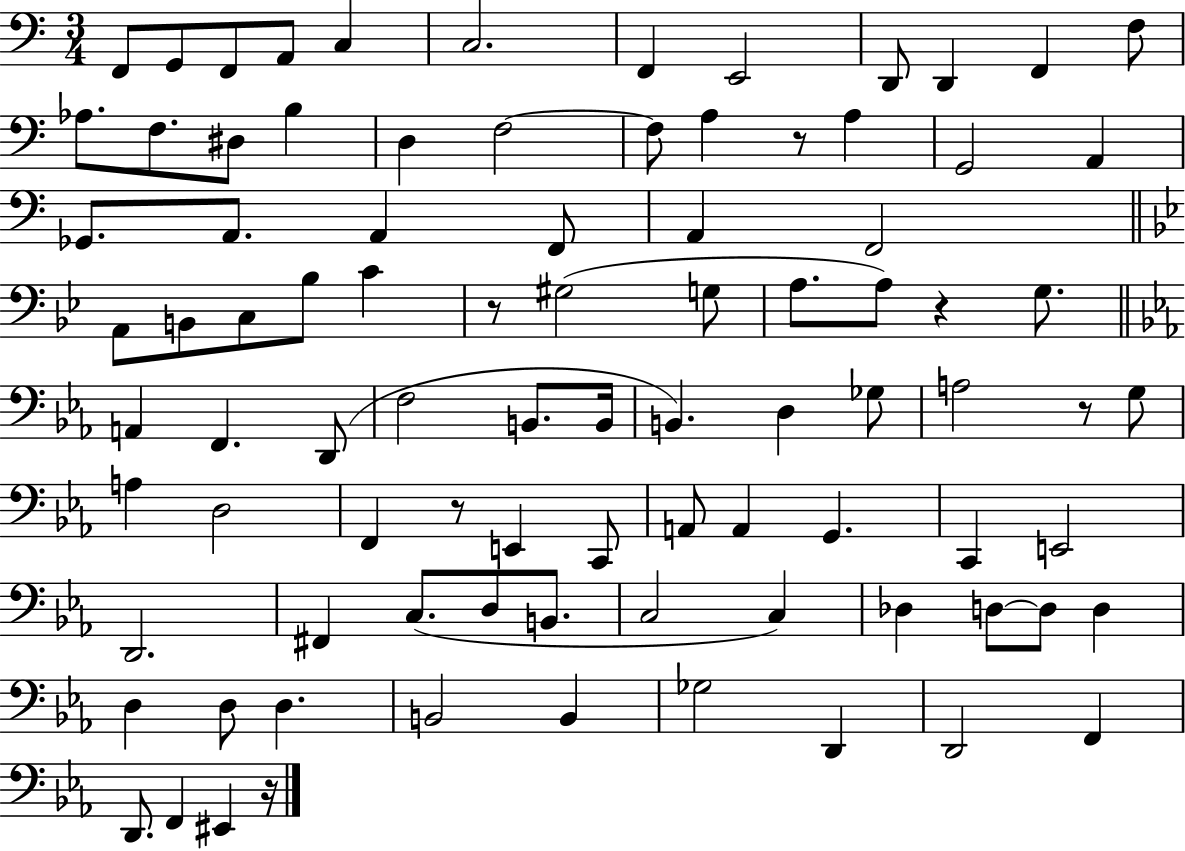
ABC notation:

X:1
T:
M:3/4
L:1/8
K:C clef=bass
F,, G,, F,, A,, C,2 | C,6 | F,,2 E,,4 | D,, D,,2 F,,2 F, |
_A,3/2 F,3/2 ^D, B,2 | D,2 F,4- | F, A,2 z A,2 | G,,4 A,,2 |
_G,,3/2 A,,3/2 A,,2 F,, | A,,2 F,,4 ||
K:Bb clef=bass
A,, =B,, C, _B, C2 | z (^G,4 =G, | A,3/2 A,) z2 G,3/2 ||
K:Eb clef=bass
=A,,2 F,,3 (D,, | F,4 =B,,3/2 =B,,/2 | =B,,3) D,2 _G, | =A,4 z G, |
=A,2 D,4 | F,,2 z =E,,2 C,, | =A,, =A,,2 G,,3 | C,,2 =E,,4 |
D,,6 | ^F,,2 (C,3/2 D, =B,,3/2 | C,4 C,2) | _D,2 =D,- =D, =D,2 |
D,2 D, D,3 | =B,,4 =B,,2 | _G,4 D,,2 | D,,4 F,,2 |
D,,3/2 F,,2 ^E,,2 z/2 |]